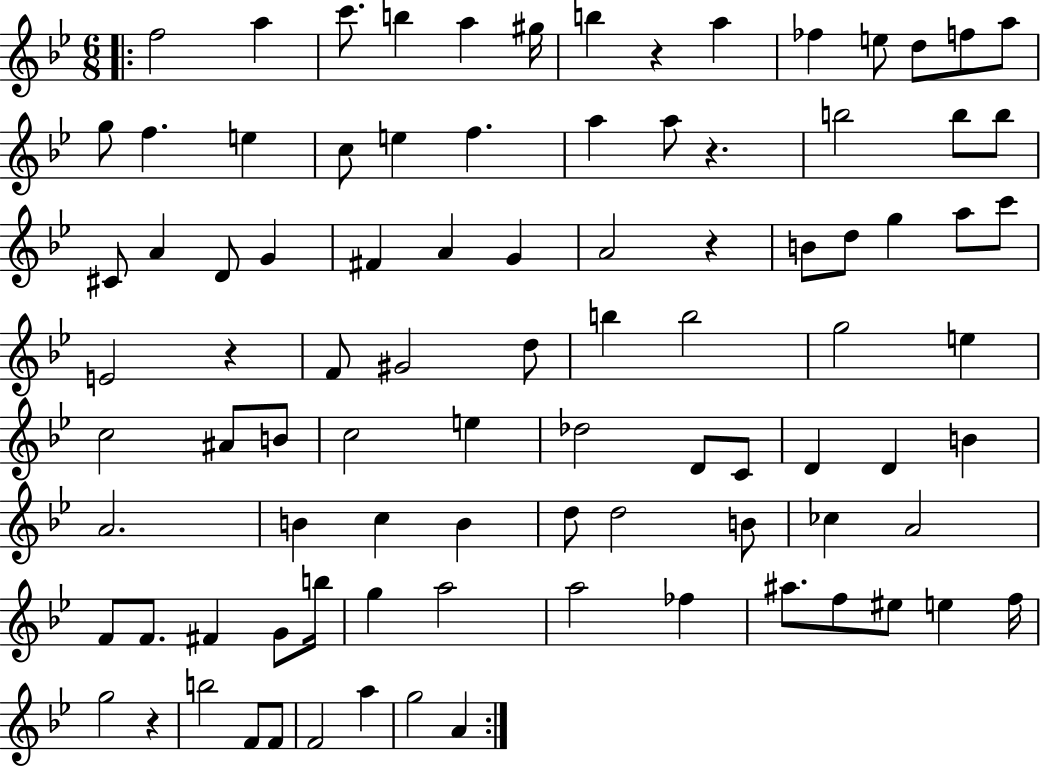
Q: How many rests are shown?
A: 5